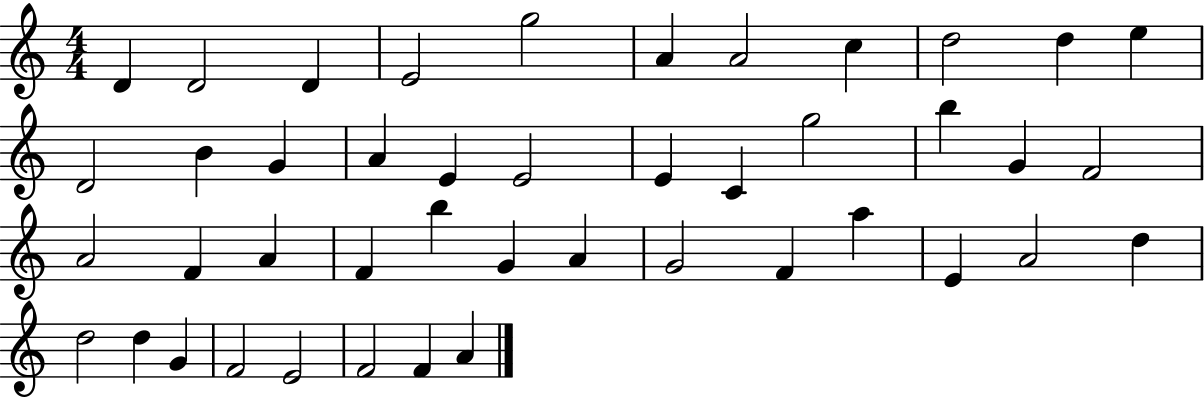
{
  \clef treble
  \numericTimeSignature
  \time 4/4
  \key c \major
  d'4 d'2 d'4 | e'2 g''2 | a'4 a'2 c''4 | d''2 d''4 e''4 | \break d'2 b'4 g'4 | a'4 e'4 e'2 | e'4 c'4 g''2 | b''4 g'4 f'2 | \break a'2 f'4 a'4 | f'4 b''4 g'4 a'4 | g'2 f'4 a''4 | e'4 a'2 d''4 | \break d''2 d''4 g'4 | f'2 e'2 | f'2 f'4 a'4 | \bar "|."
}